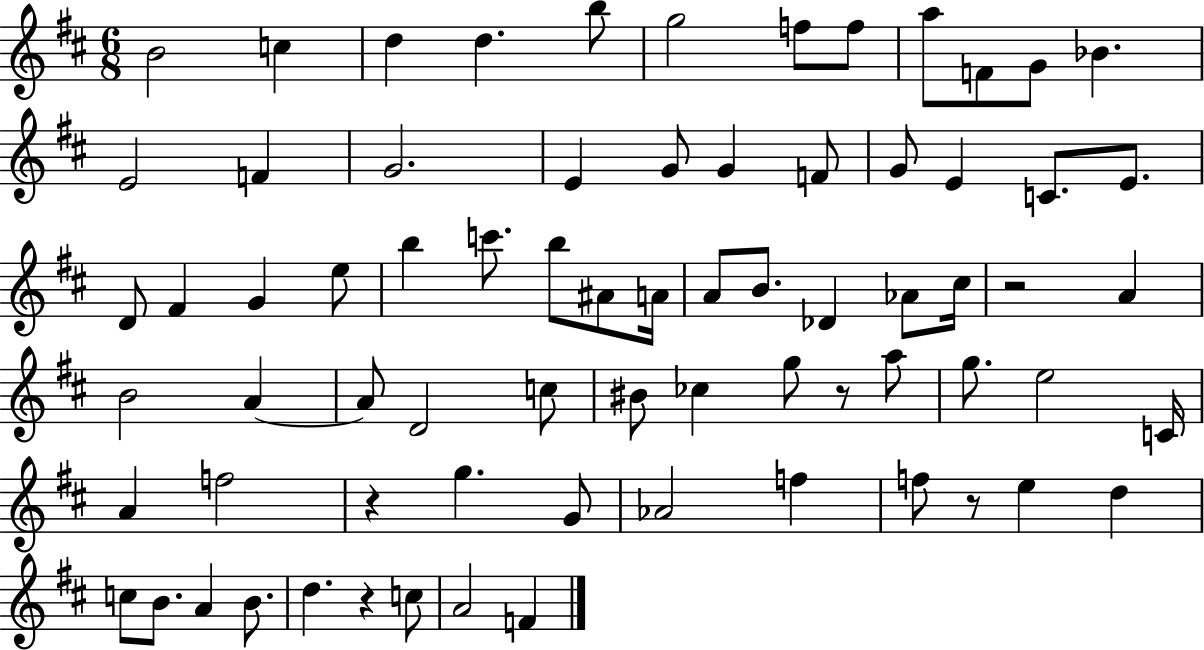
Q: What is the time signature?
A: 6/8